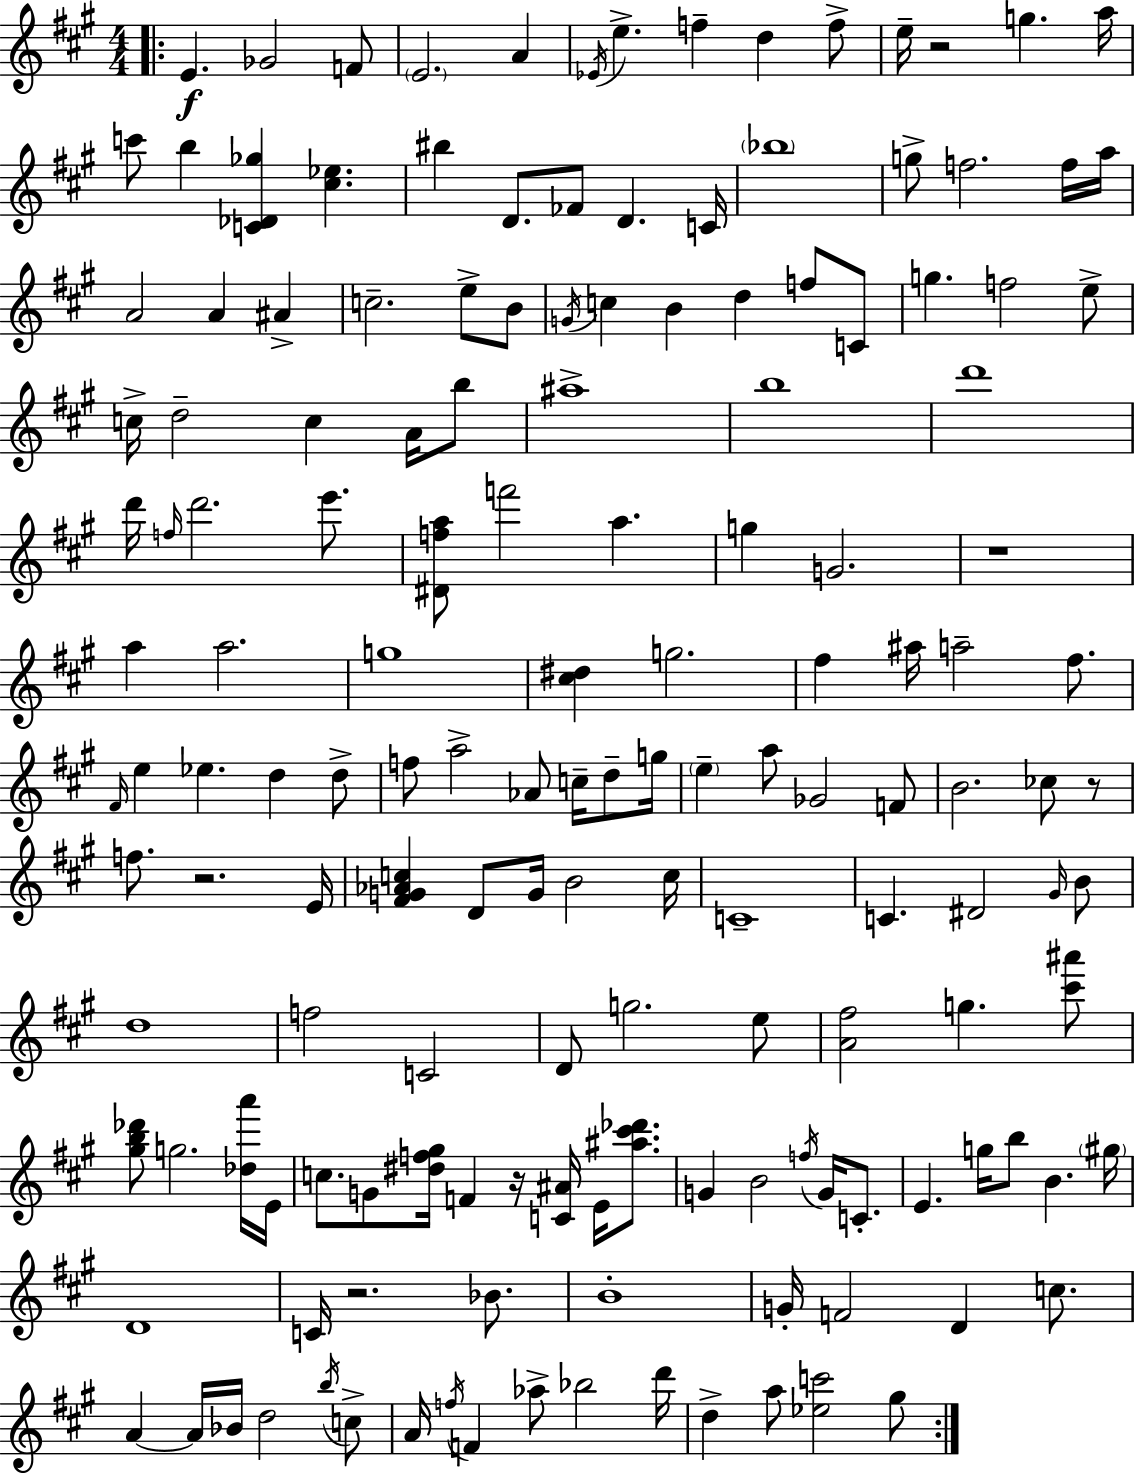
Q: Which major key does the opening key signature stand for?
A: A major